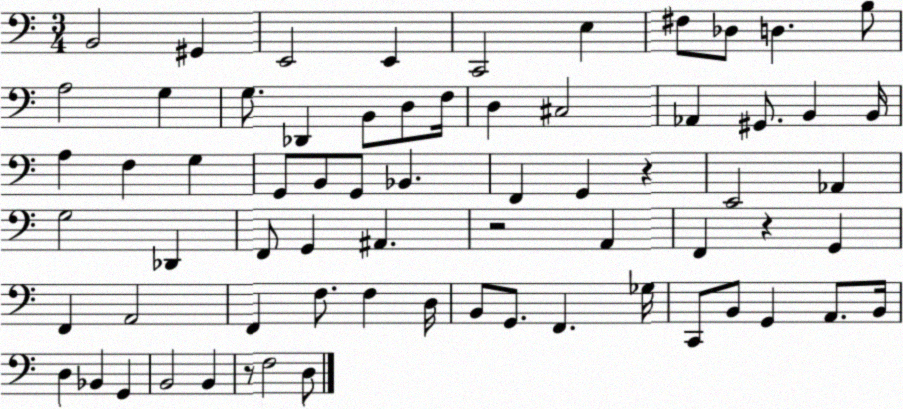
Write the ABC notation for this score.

X:1
T:
M:3/4
L:1/8
K:C clef=bass
B,,4 ^G,,2 | E,,4 E,,2 | C,,4 E,2 | ^F, _D, =D,3 B, |
A,4 G,2 | G,3/2 _D,,2 B,, =D, F,/2 | D,2 ^C,4 | _A,,2 ^G,,3/2 B,,2 B,,/2 |
A,2 F,2 G,2 | G,, B,, G,, _B,,3 | F,,2 G,,2 z2 | E,,4 _A,,2 |
G,4 _D,,2 | F,, G,,2 ^A,,3 | z4 A,,2 | F,,2 z2 G,,2 |
F,,2 A,,4 | F,,2 F,3/2 F,2 D,/2 | B,, G,,3/2 F,,3 _G,/2 | C,, B,, G,,2 A,,3/2 B,,/2 |
D,2 _B,,2 G,,2 | B,,4 B,,2 | z F,4 D, |]